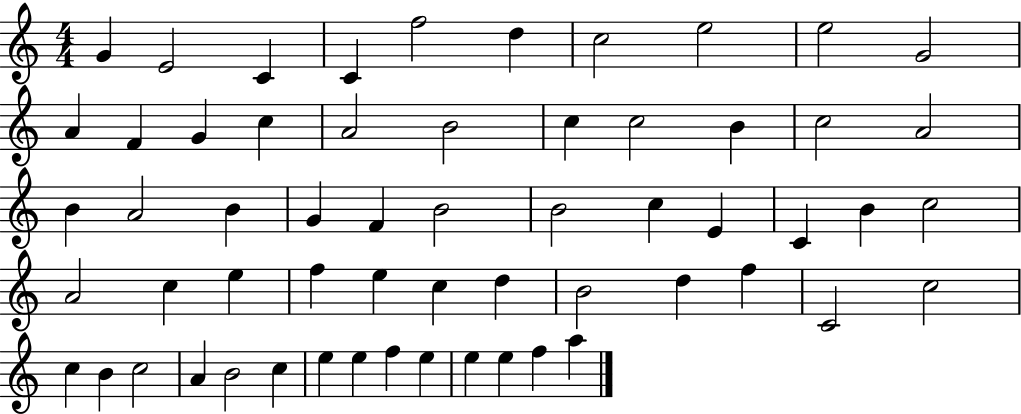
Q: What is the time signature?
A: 4/4